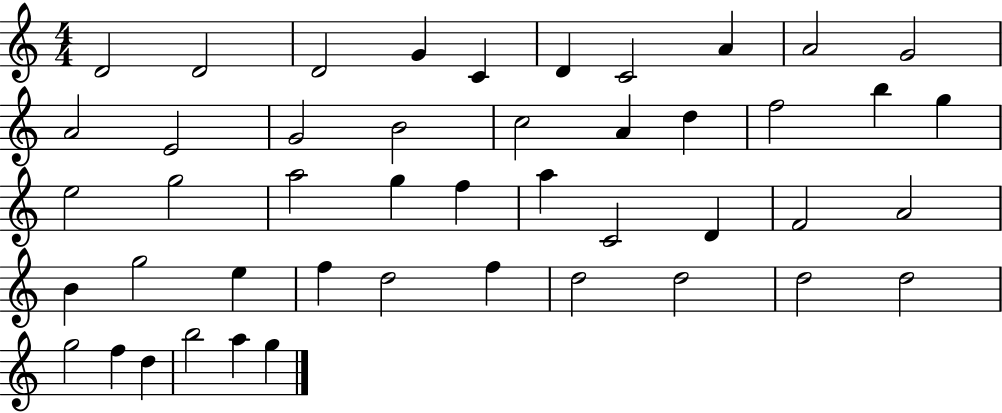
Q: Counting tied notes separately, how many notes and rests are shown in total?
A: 46